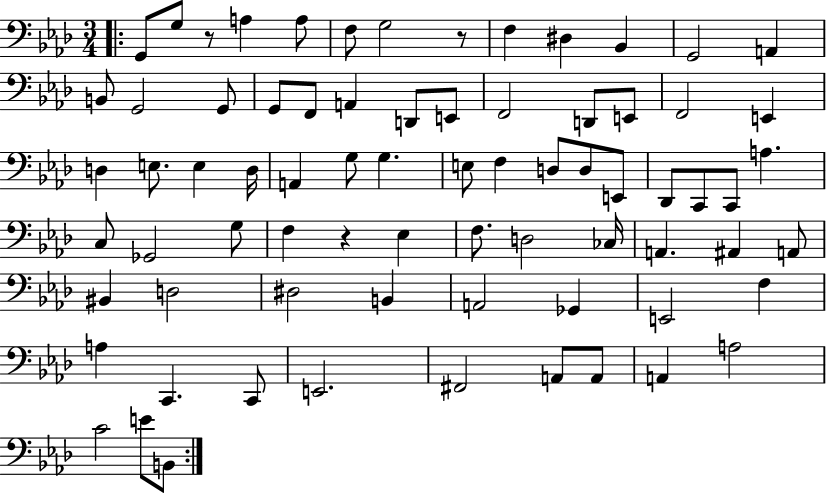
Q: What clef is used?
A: bass